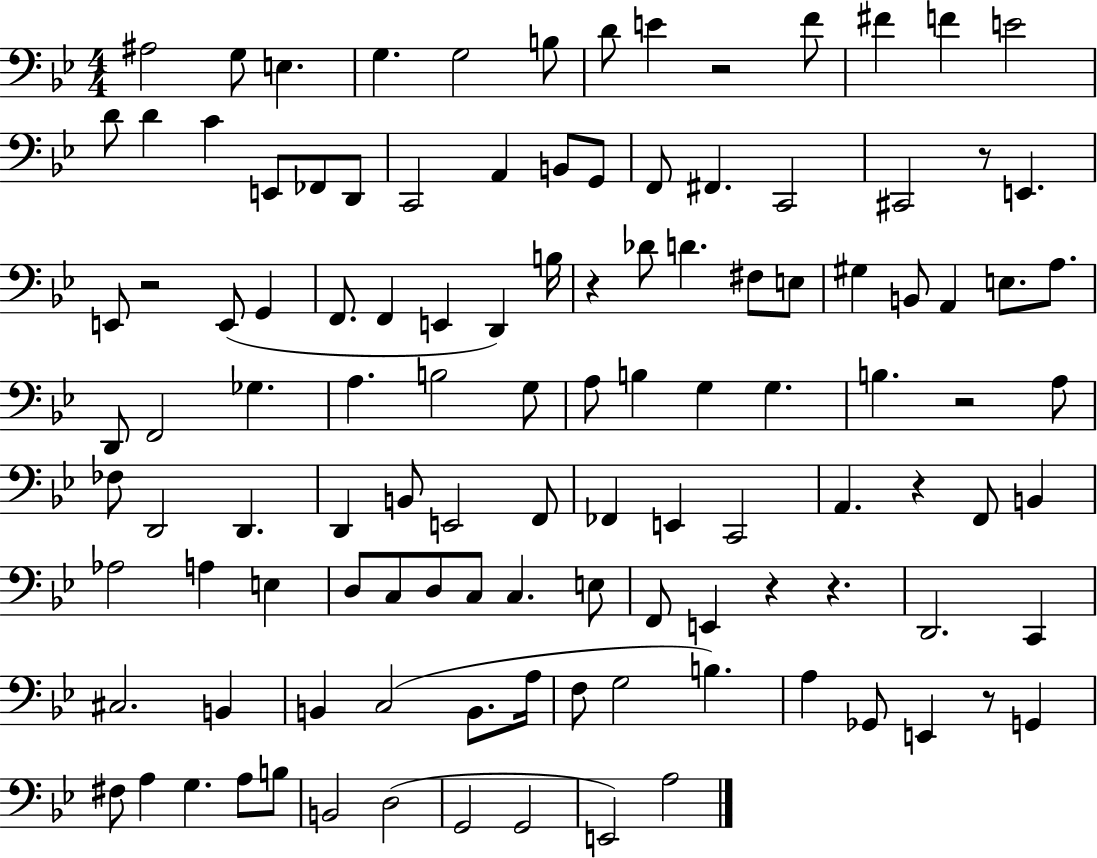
{
  \clef bass
  \numericTimeSignature
  \time 4/4
  \key bes \major
  ais2 g8 e4. | g4. g2 b8 | d'8 e'4 r2 f'8 | fis'4 f'4 e'2 | \break d'8 d'4 c'4 e,8 fes,8 d,8 | c,2 a,4 b,8 g,8 | f,8 fis,4. c,2 | cis,2 r8 e,4. | \break e,8 r2 e,8( g,4 | f,8. f,4 e,4 d,4) b16 | r4 des'8 d'4. fis8 e8 | gis4 b,8 a,4 e8. a8. | \break d,8 f,2 ges4. | a4. b2 g8 | a8 b4 g4 g4. | b4. r2 a8 | \break fes8 d,2 d,4. | d,4 b,8 e,2 f,8 | fes,4 e,4 c,2 | a,4. r4 f,8 b,4 | \break aes2 a4 e4 | d8 c8 d8 c8 c4. e8 | f,8 e,4 r4 r4. | d,2. c,4 | \break cis2. b,4 | b,4 c2( b,8. a16 | f8 g2 b4.) | a4 ges,8 e,4 r8 g,4 | \break fis8 a4 g4. a8 b8 | b,2 d2( | g,2 g,2 | e,2) a2 | \break \bar "|."
}